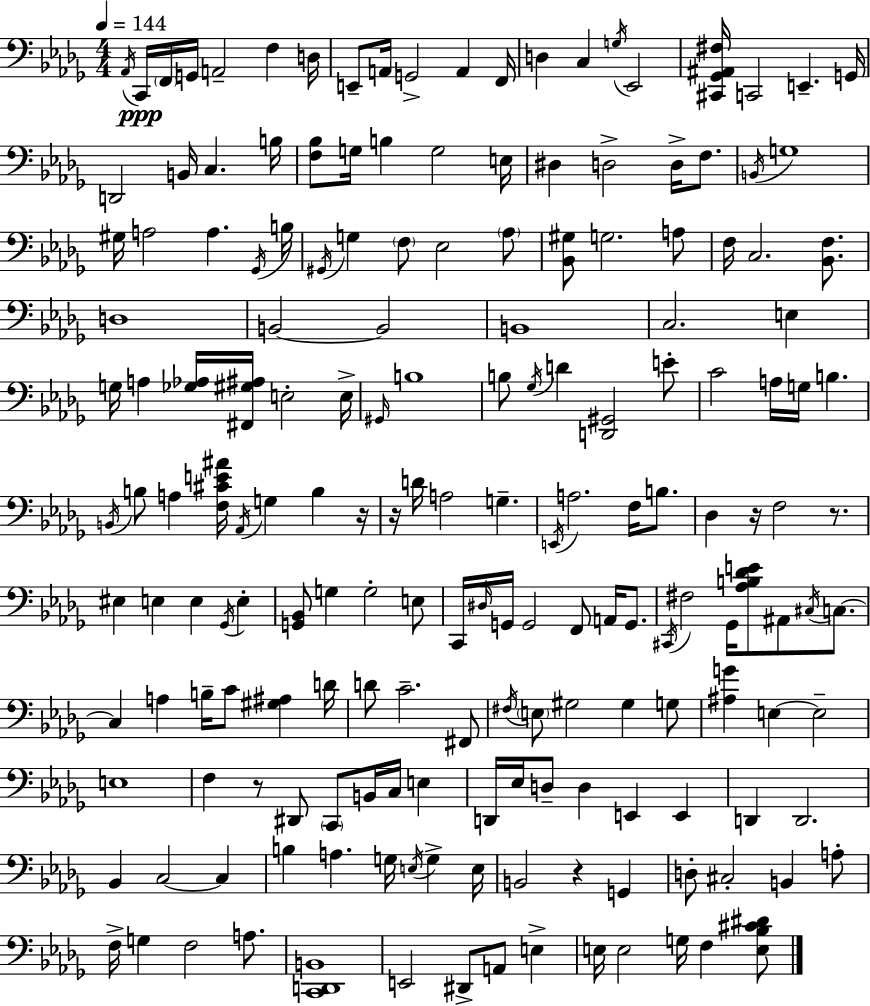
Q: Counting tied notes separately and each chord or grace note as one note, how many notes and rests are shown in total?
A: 180